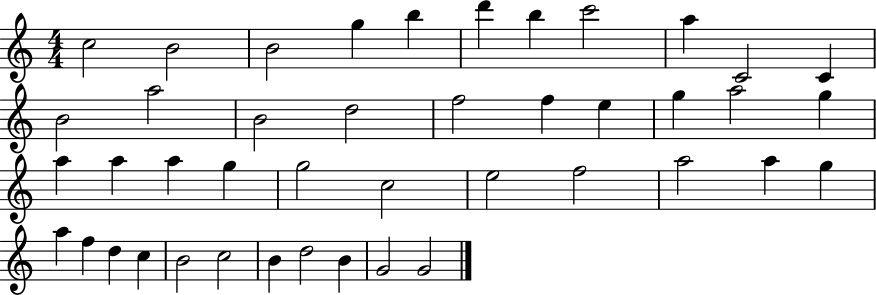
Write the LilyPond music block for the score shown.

{
  \clef treble
  \numericTimeSignature
  \time 4/4
  \key c \major
  c''2 b'2 | b'2 g''4 b''4 | d'''4 b''4 c'''2 | a''4 c'2 c'4 | \break b'2 a''2 | b'2 d''2 | f''2 f''4 e''4 | g''4 a''2 g''4 | \break a''4 a''4 a''4 g''4 | g''2 c''2 | e''2 f''2 | a''2 a''4 g''4 | \break a''4 f''4 d''4 c''4 | b'2 c''2 | b'4 d''2 b'4 | g'2 g'2 | \break \bar "|."
}